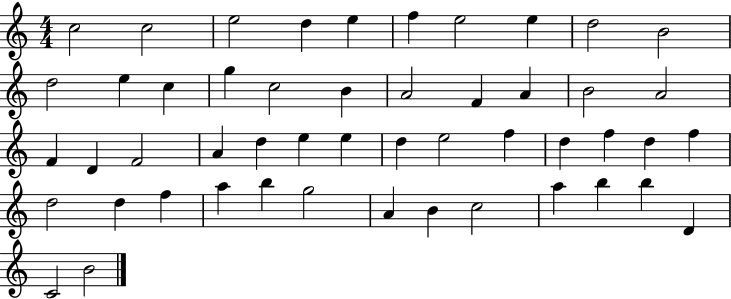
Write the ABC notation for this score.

X:1
T:
M:4/4
L:1/8
K:C
c4 c4 | e4 d2 e2 | f2 e4 e2 | d4 B4 |
d4 e2 c2 | g2 c4 B2 | A4 F2 A2 | B4 A4 |
F2 D2 F4 | A2 d2 e2 e2 | d2 e4 f2 | d2 f2 d2 f2 |
d4 d2 f2 | a2 b2 g4 | A2 B2 c4 | a2 b2 b2 D2 |
C4 B4 |]